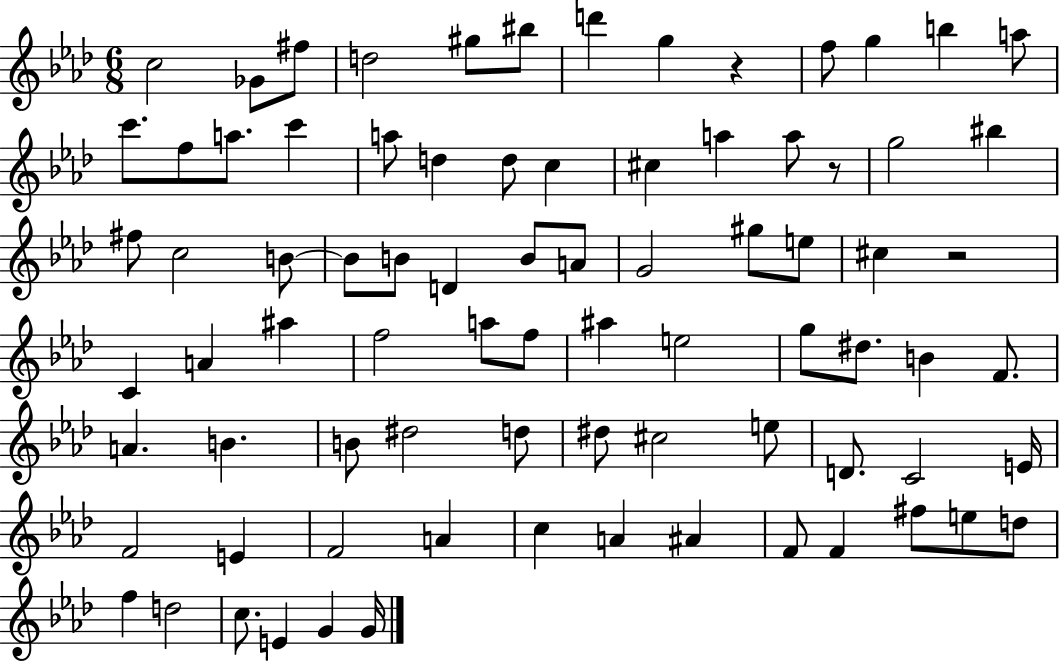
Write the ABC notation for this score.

X:1
T:
M:6/8
L:1/8
K:Ab
c4 _G ^f | =d4 ^g ^b | =d'2 g2 z2 | f g2 =b2 =a |
c'3/2 f =a3/2 c'2 | =a =d2 =d c2 | ^c2 =a2 =a z | g4 ^b2 |
^f c4 =B- | =B =B =D2 =B =A | G4 ^g =e | ^c2 z4 |
C2 =A2 ^a2 | f4 =a f | ^a2 =e4 | g ^d3/2 =B2 F3/2 |
=A3 =B3 | =B ^d4 =d | ^d ^c4 =e | =D3/2 C4 =E/2 |
F4 =E2 | F4 =A2 | c2 =A2 ^A2 | F F2 ^f =e =d |
f2 =d4 | c3/2 =E2 G2 G/2 |]